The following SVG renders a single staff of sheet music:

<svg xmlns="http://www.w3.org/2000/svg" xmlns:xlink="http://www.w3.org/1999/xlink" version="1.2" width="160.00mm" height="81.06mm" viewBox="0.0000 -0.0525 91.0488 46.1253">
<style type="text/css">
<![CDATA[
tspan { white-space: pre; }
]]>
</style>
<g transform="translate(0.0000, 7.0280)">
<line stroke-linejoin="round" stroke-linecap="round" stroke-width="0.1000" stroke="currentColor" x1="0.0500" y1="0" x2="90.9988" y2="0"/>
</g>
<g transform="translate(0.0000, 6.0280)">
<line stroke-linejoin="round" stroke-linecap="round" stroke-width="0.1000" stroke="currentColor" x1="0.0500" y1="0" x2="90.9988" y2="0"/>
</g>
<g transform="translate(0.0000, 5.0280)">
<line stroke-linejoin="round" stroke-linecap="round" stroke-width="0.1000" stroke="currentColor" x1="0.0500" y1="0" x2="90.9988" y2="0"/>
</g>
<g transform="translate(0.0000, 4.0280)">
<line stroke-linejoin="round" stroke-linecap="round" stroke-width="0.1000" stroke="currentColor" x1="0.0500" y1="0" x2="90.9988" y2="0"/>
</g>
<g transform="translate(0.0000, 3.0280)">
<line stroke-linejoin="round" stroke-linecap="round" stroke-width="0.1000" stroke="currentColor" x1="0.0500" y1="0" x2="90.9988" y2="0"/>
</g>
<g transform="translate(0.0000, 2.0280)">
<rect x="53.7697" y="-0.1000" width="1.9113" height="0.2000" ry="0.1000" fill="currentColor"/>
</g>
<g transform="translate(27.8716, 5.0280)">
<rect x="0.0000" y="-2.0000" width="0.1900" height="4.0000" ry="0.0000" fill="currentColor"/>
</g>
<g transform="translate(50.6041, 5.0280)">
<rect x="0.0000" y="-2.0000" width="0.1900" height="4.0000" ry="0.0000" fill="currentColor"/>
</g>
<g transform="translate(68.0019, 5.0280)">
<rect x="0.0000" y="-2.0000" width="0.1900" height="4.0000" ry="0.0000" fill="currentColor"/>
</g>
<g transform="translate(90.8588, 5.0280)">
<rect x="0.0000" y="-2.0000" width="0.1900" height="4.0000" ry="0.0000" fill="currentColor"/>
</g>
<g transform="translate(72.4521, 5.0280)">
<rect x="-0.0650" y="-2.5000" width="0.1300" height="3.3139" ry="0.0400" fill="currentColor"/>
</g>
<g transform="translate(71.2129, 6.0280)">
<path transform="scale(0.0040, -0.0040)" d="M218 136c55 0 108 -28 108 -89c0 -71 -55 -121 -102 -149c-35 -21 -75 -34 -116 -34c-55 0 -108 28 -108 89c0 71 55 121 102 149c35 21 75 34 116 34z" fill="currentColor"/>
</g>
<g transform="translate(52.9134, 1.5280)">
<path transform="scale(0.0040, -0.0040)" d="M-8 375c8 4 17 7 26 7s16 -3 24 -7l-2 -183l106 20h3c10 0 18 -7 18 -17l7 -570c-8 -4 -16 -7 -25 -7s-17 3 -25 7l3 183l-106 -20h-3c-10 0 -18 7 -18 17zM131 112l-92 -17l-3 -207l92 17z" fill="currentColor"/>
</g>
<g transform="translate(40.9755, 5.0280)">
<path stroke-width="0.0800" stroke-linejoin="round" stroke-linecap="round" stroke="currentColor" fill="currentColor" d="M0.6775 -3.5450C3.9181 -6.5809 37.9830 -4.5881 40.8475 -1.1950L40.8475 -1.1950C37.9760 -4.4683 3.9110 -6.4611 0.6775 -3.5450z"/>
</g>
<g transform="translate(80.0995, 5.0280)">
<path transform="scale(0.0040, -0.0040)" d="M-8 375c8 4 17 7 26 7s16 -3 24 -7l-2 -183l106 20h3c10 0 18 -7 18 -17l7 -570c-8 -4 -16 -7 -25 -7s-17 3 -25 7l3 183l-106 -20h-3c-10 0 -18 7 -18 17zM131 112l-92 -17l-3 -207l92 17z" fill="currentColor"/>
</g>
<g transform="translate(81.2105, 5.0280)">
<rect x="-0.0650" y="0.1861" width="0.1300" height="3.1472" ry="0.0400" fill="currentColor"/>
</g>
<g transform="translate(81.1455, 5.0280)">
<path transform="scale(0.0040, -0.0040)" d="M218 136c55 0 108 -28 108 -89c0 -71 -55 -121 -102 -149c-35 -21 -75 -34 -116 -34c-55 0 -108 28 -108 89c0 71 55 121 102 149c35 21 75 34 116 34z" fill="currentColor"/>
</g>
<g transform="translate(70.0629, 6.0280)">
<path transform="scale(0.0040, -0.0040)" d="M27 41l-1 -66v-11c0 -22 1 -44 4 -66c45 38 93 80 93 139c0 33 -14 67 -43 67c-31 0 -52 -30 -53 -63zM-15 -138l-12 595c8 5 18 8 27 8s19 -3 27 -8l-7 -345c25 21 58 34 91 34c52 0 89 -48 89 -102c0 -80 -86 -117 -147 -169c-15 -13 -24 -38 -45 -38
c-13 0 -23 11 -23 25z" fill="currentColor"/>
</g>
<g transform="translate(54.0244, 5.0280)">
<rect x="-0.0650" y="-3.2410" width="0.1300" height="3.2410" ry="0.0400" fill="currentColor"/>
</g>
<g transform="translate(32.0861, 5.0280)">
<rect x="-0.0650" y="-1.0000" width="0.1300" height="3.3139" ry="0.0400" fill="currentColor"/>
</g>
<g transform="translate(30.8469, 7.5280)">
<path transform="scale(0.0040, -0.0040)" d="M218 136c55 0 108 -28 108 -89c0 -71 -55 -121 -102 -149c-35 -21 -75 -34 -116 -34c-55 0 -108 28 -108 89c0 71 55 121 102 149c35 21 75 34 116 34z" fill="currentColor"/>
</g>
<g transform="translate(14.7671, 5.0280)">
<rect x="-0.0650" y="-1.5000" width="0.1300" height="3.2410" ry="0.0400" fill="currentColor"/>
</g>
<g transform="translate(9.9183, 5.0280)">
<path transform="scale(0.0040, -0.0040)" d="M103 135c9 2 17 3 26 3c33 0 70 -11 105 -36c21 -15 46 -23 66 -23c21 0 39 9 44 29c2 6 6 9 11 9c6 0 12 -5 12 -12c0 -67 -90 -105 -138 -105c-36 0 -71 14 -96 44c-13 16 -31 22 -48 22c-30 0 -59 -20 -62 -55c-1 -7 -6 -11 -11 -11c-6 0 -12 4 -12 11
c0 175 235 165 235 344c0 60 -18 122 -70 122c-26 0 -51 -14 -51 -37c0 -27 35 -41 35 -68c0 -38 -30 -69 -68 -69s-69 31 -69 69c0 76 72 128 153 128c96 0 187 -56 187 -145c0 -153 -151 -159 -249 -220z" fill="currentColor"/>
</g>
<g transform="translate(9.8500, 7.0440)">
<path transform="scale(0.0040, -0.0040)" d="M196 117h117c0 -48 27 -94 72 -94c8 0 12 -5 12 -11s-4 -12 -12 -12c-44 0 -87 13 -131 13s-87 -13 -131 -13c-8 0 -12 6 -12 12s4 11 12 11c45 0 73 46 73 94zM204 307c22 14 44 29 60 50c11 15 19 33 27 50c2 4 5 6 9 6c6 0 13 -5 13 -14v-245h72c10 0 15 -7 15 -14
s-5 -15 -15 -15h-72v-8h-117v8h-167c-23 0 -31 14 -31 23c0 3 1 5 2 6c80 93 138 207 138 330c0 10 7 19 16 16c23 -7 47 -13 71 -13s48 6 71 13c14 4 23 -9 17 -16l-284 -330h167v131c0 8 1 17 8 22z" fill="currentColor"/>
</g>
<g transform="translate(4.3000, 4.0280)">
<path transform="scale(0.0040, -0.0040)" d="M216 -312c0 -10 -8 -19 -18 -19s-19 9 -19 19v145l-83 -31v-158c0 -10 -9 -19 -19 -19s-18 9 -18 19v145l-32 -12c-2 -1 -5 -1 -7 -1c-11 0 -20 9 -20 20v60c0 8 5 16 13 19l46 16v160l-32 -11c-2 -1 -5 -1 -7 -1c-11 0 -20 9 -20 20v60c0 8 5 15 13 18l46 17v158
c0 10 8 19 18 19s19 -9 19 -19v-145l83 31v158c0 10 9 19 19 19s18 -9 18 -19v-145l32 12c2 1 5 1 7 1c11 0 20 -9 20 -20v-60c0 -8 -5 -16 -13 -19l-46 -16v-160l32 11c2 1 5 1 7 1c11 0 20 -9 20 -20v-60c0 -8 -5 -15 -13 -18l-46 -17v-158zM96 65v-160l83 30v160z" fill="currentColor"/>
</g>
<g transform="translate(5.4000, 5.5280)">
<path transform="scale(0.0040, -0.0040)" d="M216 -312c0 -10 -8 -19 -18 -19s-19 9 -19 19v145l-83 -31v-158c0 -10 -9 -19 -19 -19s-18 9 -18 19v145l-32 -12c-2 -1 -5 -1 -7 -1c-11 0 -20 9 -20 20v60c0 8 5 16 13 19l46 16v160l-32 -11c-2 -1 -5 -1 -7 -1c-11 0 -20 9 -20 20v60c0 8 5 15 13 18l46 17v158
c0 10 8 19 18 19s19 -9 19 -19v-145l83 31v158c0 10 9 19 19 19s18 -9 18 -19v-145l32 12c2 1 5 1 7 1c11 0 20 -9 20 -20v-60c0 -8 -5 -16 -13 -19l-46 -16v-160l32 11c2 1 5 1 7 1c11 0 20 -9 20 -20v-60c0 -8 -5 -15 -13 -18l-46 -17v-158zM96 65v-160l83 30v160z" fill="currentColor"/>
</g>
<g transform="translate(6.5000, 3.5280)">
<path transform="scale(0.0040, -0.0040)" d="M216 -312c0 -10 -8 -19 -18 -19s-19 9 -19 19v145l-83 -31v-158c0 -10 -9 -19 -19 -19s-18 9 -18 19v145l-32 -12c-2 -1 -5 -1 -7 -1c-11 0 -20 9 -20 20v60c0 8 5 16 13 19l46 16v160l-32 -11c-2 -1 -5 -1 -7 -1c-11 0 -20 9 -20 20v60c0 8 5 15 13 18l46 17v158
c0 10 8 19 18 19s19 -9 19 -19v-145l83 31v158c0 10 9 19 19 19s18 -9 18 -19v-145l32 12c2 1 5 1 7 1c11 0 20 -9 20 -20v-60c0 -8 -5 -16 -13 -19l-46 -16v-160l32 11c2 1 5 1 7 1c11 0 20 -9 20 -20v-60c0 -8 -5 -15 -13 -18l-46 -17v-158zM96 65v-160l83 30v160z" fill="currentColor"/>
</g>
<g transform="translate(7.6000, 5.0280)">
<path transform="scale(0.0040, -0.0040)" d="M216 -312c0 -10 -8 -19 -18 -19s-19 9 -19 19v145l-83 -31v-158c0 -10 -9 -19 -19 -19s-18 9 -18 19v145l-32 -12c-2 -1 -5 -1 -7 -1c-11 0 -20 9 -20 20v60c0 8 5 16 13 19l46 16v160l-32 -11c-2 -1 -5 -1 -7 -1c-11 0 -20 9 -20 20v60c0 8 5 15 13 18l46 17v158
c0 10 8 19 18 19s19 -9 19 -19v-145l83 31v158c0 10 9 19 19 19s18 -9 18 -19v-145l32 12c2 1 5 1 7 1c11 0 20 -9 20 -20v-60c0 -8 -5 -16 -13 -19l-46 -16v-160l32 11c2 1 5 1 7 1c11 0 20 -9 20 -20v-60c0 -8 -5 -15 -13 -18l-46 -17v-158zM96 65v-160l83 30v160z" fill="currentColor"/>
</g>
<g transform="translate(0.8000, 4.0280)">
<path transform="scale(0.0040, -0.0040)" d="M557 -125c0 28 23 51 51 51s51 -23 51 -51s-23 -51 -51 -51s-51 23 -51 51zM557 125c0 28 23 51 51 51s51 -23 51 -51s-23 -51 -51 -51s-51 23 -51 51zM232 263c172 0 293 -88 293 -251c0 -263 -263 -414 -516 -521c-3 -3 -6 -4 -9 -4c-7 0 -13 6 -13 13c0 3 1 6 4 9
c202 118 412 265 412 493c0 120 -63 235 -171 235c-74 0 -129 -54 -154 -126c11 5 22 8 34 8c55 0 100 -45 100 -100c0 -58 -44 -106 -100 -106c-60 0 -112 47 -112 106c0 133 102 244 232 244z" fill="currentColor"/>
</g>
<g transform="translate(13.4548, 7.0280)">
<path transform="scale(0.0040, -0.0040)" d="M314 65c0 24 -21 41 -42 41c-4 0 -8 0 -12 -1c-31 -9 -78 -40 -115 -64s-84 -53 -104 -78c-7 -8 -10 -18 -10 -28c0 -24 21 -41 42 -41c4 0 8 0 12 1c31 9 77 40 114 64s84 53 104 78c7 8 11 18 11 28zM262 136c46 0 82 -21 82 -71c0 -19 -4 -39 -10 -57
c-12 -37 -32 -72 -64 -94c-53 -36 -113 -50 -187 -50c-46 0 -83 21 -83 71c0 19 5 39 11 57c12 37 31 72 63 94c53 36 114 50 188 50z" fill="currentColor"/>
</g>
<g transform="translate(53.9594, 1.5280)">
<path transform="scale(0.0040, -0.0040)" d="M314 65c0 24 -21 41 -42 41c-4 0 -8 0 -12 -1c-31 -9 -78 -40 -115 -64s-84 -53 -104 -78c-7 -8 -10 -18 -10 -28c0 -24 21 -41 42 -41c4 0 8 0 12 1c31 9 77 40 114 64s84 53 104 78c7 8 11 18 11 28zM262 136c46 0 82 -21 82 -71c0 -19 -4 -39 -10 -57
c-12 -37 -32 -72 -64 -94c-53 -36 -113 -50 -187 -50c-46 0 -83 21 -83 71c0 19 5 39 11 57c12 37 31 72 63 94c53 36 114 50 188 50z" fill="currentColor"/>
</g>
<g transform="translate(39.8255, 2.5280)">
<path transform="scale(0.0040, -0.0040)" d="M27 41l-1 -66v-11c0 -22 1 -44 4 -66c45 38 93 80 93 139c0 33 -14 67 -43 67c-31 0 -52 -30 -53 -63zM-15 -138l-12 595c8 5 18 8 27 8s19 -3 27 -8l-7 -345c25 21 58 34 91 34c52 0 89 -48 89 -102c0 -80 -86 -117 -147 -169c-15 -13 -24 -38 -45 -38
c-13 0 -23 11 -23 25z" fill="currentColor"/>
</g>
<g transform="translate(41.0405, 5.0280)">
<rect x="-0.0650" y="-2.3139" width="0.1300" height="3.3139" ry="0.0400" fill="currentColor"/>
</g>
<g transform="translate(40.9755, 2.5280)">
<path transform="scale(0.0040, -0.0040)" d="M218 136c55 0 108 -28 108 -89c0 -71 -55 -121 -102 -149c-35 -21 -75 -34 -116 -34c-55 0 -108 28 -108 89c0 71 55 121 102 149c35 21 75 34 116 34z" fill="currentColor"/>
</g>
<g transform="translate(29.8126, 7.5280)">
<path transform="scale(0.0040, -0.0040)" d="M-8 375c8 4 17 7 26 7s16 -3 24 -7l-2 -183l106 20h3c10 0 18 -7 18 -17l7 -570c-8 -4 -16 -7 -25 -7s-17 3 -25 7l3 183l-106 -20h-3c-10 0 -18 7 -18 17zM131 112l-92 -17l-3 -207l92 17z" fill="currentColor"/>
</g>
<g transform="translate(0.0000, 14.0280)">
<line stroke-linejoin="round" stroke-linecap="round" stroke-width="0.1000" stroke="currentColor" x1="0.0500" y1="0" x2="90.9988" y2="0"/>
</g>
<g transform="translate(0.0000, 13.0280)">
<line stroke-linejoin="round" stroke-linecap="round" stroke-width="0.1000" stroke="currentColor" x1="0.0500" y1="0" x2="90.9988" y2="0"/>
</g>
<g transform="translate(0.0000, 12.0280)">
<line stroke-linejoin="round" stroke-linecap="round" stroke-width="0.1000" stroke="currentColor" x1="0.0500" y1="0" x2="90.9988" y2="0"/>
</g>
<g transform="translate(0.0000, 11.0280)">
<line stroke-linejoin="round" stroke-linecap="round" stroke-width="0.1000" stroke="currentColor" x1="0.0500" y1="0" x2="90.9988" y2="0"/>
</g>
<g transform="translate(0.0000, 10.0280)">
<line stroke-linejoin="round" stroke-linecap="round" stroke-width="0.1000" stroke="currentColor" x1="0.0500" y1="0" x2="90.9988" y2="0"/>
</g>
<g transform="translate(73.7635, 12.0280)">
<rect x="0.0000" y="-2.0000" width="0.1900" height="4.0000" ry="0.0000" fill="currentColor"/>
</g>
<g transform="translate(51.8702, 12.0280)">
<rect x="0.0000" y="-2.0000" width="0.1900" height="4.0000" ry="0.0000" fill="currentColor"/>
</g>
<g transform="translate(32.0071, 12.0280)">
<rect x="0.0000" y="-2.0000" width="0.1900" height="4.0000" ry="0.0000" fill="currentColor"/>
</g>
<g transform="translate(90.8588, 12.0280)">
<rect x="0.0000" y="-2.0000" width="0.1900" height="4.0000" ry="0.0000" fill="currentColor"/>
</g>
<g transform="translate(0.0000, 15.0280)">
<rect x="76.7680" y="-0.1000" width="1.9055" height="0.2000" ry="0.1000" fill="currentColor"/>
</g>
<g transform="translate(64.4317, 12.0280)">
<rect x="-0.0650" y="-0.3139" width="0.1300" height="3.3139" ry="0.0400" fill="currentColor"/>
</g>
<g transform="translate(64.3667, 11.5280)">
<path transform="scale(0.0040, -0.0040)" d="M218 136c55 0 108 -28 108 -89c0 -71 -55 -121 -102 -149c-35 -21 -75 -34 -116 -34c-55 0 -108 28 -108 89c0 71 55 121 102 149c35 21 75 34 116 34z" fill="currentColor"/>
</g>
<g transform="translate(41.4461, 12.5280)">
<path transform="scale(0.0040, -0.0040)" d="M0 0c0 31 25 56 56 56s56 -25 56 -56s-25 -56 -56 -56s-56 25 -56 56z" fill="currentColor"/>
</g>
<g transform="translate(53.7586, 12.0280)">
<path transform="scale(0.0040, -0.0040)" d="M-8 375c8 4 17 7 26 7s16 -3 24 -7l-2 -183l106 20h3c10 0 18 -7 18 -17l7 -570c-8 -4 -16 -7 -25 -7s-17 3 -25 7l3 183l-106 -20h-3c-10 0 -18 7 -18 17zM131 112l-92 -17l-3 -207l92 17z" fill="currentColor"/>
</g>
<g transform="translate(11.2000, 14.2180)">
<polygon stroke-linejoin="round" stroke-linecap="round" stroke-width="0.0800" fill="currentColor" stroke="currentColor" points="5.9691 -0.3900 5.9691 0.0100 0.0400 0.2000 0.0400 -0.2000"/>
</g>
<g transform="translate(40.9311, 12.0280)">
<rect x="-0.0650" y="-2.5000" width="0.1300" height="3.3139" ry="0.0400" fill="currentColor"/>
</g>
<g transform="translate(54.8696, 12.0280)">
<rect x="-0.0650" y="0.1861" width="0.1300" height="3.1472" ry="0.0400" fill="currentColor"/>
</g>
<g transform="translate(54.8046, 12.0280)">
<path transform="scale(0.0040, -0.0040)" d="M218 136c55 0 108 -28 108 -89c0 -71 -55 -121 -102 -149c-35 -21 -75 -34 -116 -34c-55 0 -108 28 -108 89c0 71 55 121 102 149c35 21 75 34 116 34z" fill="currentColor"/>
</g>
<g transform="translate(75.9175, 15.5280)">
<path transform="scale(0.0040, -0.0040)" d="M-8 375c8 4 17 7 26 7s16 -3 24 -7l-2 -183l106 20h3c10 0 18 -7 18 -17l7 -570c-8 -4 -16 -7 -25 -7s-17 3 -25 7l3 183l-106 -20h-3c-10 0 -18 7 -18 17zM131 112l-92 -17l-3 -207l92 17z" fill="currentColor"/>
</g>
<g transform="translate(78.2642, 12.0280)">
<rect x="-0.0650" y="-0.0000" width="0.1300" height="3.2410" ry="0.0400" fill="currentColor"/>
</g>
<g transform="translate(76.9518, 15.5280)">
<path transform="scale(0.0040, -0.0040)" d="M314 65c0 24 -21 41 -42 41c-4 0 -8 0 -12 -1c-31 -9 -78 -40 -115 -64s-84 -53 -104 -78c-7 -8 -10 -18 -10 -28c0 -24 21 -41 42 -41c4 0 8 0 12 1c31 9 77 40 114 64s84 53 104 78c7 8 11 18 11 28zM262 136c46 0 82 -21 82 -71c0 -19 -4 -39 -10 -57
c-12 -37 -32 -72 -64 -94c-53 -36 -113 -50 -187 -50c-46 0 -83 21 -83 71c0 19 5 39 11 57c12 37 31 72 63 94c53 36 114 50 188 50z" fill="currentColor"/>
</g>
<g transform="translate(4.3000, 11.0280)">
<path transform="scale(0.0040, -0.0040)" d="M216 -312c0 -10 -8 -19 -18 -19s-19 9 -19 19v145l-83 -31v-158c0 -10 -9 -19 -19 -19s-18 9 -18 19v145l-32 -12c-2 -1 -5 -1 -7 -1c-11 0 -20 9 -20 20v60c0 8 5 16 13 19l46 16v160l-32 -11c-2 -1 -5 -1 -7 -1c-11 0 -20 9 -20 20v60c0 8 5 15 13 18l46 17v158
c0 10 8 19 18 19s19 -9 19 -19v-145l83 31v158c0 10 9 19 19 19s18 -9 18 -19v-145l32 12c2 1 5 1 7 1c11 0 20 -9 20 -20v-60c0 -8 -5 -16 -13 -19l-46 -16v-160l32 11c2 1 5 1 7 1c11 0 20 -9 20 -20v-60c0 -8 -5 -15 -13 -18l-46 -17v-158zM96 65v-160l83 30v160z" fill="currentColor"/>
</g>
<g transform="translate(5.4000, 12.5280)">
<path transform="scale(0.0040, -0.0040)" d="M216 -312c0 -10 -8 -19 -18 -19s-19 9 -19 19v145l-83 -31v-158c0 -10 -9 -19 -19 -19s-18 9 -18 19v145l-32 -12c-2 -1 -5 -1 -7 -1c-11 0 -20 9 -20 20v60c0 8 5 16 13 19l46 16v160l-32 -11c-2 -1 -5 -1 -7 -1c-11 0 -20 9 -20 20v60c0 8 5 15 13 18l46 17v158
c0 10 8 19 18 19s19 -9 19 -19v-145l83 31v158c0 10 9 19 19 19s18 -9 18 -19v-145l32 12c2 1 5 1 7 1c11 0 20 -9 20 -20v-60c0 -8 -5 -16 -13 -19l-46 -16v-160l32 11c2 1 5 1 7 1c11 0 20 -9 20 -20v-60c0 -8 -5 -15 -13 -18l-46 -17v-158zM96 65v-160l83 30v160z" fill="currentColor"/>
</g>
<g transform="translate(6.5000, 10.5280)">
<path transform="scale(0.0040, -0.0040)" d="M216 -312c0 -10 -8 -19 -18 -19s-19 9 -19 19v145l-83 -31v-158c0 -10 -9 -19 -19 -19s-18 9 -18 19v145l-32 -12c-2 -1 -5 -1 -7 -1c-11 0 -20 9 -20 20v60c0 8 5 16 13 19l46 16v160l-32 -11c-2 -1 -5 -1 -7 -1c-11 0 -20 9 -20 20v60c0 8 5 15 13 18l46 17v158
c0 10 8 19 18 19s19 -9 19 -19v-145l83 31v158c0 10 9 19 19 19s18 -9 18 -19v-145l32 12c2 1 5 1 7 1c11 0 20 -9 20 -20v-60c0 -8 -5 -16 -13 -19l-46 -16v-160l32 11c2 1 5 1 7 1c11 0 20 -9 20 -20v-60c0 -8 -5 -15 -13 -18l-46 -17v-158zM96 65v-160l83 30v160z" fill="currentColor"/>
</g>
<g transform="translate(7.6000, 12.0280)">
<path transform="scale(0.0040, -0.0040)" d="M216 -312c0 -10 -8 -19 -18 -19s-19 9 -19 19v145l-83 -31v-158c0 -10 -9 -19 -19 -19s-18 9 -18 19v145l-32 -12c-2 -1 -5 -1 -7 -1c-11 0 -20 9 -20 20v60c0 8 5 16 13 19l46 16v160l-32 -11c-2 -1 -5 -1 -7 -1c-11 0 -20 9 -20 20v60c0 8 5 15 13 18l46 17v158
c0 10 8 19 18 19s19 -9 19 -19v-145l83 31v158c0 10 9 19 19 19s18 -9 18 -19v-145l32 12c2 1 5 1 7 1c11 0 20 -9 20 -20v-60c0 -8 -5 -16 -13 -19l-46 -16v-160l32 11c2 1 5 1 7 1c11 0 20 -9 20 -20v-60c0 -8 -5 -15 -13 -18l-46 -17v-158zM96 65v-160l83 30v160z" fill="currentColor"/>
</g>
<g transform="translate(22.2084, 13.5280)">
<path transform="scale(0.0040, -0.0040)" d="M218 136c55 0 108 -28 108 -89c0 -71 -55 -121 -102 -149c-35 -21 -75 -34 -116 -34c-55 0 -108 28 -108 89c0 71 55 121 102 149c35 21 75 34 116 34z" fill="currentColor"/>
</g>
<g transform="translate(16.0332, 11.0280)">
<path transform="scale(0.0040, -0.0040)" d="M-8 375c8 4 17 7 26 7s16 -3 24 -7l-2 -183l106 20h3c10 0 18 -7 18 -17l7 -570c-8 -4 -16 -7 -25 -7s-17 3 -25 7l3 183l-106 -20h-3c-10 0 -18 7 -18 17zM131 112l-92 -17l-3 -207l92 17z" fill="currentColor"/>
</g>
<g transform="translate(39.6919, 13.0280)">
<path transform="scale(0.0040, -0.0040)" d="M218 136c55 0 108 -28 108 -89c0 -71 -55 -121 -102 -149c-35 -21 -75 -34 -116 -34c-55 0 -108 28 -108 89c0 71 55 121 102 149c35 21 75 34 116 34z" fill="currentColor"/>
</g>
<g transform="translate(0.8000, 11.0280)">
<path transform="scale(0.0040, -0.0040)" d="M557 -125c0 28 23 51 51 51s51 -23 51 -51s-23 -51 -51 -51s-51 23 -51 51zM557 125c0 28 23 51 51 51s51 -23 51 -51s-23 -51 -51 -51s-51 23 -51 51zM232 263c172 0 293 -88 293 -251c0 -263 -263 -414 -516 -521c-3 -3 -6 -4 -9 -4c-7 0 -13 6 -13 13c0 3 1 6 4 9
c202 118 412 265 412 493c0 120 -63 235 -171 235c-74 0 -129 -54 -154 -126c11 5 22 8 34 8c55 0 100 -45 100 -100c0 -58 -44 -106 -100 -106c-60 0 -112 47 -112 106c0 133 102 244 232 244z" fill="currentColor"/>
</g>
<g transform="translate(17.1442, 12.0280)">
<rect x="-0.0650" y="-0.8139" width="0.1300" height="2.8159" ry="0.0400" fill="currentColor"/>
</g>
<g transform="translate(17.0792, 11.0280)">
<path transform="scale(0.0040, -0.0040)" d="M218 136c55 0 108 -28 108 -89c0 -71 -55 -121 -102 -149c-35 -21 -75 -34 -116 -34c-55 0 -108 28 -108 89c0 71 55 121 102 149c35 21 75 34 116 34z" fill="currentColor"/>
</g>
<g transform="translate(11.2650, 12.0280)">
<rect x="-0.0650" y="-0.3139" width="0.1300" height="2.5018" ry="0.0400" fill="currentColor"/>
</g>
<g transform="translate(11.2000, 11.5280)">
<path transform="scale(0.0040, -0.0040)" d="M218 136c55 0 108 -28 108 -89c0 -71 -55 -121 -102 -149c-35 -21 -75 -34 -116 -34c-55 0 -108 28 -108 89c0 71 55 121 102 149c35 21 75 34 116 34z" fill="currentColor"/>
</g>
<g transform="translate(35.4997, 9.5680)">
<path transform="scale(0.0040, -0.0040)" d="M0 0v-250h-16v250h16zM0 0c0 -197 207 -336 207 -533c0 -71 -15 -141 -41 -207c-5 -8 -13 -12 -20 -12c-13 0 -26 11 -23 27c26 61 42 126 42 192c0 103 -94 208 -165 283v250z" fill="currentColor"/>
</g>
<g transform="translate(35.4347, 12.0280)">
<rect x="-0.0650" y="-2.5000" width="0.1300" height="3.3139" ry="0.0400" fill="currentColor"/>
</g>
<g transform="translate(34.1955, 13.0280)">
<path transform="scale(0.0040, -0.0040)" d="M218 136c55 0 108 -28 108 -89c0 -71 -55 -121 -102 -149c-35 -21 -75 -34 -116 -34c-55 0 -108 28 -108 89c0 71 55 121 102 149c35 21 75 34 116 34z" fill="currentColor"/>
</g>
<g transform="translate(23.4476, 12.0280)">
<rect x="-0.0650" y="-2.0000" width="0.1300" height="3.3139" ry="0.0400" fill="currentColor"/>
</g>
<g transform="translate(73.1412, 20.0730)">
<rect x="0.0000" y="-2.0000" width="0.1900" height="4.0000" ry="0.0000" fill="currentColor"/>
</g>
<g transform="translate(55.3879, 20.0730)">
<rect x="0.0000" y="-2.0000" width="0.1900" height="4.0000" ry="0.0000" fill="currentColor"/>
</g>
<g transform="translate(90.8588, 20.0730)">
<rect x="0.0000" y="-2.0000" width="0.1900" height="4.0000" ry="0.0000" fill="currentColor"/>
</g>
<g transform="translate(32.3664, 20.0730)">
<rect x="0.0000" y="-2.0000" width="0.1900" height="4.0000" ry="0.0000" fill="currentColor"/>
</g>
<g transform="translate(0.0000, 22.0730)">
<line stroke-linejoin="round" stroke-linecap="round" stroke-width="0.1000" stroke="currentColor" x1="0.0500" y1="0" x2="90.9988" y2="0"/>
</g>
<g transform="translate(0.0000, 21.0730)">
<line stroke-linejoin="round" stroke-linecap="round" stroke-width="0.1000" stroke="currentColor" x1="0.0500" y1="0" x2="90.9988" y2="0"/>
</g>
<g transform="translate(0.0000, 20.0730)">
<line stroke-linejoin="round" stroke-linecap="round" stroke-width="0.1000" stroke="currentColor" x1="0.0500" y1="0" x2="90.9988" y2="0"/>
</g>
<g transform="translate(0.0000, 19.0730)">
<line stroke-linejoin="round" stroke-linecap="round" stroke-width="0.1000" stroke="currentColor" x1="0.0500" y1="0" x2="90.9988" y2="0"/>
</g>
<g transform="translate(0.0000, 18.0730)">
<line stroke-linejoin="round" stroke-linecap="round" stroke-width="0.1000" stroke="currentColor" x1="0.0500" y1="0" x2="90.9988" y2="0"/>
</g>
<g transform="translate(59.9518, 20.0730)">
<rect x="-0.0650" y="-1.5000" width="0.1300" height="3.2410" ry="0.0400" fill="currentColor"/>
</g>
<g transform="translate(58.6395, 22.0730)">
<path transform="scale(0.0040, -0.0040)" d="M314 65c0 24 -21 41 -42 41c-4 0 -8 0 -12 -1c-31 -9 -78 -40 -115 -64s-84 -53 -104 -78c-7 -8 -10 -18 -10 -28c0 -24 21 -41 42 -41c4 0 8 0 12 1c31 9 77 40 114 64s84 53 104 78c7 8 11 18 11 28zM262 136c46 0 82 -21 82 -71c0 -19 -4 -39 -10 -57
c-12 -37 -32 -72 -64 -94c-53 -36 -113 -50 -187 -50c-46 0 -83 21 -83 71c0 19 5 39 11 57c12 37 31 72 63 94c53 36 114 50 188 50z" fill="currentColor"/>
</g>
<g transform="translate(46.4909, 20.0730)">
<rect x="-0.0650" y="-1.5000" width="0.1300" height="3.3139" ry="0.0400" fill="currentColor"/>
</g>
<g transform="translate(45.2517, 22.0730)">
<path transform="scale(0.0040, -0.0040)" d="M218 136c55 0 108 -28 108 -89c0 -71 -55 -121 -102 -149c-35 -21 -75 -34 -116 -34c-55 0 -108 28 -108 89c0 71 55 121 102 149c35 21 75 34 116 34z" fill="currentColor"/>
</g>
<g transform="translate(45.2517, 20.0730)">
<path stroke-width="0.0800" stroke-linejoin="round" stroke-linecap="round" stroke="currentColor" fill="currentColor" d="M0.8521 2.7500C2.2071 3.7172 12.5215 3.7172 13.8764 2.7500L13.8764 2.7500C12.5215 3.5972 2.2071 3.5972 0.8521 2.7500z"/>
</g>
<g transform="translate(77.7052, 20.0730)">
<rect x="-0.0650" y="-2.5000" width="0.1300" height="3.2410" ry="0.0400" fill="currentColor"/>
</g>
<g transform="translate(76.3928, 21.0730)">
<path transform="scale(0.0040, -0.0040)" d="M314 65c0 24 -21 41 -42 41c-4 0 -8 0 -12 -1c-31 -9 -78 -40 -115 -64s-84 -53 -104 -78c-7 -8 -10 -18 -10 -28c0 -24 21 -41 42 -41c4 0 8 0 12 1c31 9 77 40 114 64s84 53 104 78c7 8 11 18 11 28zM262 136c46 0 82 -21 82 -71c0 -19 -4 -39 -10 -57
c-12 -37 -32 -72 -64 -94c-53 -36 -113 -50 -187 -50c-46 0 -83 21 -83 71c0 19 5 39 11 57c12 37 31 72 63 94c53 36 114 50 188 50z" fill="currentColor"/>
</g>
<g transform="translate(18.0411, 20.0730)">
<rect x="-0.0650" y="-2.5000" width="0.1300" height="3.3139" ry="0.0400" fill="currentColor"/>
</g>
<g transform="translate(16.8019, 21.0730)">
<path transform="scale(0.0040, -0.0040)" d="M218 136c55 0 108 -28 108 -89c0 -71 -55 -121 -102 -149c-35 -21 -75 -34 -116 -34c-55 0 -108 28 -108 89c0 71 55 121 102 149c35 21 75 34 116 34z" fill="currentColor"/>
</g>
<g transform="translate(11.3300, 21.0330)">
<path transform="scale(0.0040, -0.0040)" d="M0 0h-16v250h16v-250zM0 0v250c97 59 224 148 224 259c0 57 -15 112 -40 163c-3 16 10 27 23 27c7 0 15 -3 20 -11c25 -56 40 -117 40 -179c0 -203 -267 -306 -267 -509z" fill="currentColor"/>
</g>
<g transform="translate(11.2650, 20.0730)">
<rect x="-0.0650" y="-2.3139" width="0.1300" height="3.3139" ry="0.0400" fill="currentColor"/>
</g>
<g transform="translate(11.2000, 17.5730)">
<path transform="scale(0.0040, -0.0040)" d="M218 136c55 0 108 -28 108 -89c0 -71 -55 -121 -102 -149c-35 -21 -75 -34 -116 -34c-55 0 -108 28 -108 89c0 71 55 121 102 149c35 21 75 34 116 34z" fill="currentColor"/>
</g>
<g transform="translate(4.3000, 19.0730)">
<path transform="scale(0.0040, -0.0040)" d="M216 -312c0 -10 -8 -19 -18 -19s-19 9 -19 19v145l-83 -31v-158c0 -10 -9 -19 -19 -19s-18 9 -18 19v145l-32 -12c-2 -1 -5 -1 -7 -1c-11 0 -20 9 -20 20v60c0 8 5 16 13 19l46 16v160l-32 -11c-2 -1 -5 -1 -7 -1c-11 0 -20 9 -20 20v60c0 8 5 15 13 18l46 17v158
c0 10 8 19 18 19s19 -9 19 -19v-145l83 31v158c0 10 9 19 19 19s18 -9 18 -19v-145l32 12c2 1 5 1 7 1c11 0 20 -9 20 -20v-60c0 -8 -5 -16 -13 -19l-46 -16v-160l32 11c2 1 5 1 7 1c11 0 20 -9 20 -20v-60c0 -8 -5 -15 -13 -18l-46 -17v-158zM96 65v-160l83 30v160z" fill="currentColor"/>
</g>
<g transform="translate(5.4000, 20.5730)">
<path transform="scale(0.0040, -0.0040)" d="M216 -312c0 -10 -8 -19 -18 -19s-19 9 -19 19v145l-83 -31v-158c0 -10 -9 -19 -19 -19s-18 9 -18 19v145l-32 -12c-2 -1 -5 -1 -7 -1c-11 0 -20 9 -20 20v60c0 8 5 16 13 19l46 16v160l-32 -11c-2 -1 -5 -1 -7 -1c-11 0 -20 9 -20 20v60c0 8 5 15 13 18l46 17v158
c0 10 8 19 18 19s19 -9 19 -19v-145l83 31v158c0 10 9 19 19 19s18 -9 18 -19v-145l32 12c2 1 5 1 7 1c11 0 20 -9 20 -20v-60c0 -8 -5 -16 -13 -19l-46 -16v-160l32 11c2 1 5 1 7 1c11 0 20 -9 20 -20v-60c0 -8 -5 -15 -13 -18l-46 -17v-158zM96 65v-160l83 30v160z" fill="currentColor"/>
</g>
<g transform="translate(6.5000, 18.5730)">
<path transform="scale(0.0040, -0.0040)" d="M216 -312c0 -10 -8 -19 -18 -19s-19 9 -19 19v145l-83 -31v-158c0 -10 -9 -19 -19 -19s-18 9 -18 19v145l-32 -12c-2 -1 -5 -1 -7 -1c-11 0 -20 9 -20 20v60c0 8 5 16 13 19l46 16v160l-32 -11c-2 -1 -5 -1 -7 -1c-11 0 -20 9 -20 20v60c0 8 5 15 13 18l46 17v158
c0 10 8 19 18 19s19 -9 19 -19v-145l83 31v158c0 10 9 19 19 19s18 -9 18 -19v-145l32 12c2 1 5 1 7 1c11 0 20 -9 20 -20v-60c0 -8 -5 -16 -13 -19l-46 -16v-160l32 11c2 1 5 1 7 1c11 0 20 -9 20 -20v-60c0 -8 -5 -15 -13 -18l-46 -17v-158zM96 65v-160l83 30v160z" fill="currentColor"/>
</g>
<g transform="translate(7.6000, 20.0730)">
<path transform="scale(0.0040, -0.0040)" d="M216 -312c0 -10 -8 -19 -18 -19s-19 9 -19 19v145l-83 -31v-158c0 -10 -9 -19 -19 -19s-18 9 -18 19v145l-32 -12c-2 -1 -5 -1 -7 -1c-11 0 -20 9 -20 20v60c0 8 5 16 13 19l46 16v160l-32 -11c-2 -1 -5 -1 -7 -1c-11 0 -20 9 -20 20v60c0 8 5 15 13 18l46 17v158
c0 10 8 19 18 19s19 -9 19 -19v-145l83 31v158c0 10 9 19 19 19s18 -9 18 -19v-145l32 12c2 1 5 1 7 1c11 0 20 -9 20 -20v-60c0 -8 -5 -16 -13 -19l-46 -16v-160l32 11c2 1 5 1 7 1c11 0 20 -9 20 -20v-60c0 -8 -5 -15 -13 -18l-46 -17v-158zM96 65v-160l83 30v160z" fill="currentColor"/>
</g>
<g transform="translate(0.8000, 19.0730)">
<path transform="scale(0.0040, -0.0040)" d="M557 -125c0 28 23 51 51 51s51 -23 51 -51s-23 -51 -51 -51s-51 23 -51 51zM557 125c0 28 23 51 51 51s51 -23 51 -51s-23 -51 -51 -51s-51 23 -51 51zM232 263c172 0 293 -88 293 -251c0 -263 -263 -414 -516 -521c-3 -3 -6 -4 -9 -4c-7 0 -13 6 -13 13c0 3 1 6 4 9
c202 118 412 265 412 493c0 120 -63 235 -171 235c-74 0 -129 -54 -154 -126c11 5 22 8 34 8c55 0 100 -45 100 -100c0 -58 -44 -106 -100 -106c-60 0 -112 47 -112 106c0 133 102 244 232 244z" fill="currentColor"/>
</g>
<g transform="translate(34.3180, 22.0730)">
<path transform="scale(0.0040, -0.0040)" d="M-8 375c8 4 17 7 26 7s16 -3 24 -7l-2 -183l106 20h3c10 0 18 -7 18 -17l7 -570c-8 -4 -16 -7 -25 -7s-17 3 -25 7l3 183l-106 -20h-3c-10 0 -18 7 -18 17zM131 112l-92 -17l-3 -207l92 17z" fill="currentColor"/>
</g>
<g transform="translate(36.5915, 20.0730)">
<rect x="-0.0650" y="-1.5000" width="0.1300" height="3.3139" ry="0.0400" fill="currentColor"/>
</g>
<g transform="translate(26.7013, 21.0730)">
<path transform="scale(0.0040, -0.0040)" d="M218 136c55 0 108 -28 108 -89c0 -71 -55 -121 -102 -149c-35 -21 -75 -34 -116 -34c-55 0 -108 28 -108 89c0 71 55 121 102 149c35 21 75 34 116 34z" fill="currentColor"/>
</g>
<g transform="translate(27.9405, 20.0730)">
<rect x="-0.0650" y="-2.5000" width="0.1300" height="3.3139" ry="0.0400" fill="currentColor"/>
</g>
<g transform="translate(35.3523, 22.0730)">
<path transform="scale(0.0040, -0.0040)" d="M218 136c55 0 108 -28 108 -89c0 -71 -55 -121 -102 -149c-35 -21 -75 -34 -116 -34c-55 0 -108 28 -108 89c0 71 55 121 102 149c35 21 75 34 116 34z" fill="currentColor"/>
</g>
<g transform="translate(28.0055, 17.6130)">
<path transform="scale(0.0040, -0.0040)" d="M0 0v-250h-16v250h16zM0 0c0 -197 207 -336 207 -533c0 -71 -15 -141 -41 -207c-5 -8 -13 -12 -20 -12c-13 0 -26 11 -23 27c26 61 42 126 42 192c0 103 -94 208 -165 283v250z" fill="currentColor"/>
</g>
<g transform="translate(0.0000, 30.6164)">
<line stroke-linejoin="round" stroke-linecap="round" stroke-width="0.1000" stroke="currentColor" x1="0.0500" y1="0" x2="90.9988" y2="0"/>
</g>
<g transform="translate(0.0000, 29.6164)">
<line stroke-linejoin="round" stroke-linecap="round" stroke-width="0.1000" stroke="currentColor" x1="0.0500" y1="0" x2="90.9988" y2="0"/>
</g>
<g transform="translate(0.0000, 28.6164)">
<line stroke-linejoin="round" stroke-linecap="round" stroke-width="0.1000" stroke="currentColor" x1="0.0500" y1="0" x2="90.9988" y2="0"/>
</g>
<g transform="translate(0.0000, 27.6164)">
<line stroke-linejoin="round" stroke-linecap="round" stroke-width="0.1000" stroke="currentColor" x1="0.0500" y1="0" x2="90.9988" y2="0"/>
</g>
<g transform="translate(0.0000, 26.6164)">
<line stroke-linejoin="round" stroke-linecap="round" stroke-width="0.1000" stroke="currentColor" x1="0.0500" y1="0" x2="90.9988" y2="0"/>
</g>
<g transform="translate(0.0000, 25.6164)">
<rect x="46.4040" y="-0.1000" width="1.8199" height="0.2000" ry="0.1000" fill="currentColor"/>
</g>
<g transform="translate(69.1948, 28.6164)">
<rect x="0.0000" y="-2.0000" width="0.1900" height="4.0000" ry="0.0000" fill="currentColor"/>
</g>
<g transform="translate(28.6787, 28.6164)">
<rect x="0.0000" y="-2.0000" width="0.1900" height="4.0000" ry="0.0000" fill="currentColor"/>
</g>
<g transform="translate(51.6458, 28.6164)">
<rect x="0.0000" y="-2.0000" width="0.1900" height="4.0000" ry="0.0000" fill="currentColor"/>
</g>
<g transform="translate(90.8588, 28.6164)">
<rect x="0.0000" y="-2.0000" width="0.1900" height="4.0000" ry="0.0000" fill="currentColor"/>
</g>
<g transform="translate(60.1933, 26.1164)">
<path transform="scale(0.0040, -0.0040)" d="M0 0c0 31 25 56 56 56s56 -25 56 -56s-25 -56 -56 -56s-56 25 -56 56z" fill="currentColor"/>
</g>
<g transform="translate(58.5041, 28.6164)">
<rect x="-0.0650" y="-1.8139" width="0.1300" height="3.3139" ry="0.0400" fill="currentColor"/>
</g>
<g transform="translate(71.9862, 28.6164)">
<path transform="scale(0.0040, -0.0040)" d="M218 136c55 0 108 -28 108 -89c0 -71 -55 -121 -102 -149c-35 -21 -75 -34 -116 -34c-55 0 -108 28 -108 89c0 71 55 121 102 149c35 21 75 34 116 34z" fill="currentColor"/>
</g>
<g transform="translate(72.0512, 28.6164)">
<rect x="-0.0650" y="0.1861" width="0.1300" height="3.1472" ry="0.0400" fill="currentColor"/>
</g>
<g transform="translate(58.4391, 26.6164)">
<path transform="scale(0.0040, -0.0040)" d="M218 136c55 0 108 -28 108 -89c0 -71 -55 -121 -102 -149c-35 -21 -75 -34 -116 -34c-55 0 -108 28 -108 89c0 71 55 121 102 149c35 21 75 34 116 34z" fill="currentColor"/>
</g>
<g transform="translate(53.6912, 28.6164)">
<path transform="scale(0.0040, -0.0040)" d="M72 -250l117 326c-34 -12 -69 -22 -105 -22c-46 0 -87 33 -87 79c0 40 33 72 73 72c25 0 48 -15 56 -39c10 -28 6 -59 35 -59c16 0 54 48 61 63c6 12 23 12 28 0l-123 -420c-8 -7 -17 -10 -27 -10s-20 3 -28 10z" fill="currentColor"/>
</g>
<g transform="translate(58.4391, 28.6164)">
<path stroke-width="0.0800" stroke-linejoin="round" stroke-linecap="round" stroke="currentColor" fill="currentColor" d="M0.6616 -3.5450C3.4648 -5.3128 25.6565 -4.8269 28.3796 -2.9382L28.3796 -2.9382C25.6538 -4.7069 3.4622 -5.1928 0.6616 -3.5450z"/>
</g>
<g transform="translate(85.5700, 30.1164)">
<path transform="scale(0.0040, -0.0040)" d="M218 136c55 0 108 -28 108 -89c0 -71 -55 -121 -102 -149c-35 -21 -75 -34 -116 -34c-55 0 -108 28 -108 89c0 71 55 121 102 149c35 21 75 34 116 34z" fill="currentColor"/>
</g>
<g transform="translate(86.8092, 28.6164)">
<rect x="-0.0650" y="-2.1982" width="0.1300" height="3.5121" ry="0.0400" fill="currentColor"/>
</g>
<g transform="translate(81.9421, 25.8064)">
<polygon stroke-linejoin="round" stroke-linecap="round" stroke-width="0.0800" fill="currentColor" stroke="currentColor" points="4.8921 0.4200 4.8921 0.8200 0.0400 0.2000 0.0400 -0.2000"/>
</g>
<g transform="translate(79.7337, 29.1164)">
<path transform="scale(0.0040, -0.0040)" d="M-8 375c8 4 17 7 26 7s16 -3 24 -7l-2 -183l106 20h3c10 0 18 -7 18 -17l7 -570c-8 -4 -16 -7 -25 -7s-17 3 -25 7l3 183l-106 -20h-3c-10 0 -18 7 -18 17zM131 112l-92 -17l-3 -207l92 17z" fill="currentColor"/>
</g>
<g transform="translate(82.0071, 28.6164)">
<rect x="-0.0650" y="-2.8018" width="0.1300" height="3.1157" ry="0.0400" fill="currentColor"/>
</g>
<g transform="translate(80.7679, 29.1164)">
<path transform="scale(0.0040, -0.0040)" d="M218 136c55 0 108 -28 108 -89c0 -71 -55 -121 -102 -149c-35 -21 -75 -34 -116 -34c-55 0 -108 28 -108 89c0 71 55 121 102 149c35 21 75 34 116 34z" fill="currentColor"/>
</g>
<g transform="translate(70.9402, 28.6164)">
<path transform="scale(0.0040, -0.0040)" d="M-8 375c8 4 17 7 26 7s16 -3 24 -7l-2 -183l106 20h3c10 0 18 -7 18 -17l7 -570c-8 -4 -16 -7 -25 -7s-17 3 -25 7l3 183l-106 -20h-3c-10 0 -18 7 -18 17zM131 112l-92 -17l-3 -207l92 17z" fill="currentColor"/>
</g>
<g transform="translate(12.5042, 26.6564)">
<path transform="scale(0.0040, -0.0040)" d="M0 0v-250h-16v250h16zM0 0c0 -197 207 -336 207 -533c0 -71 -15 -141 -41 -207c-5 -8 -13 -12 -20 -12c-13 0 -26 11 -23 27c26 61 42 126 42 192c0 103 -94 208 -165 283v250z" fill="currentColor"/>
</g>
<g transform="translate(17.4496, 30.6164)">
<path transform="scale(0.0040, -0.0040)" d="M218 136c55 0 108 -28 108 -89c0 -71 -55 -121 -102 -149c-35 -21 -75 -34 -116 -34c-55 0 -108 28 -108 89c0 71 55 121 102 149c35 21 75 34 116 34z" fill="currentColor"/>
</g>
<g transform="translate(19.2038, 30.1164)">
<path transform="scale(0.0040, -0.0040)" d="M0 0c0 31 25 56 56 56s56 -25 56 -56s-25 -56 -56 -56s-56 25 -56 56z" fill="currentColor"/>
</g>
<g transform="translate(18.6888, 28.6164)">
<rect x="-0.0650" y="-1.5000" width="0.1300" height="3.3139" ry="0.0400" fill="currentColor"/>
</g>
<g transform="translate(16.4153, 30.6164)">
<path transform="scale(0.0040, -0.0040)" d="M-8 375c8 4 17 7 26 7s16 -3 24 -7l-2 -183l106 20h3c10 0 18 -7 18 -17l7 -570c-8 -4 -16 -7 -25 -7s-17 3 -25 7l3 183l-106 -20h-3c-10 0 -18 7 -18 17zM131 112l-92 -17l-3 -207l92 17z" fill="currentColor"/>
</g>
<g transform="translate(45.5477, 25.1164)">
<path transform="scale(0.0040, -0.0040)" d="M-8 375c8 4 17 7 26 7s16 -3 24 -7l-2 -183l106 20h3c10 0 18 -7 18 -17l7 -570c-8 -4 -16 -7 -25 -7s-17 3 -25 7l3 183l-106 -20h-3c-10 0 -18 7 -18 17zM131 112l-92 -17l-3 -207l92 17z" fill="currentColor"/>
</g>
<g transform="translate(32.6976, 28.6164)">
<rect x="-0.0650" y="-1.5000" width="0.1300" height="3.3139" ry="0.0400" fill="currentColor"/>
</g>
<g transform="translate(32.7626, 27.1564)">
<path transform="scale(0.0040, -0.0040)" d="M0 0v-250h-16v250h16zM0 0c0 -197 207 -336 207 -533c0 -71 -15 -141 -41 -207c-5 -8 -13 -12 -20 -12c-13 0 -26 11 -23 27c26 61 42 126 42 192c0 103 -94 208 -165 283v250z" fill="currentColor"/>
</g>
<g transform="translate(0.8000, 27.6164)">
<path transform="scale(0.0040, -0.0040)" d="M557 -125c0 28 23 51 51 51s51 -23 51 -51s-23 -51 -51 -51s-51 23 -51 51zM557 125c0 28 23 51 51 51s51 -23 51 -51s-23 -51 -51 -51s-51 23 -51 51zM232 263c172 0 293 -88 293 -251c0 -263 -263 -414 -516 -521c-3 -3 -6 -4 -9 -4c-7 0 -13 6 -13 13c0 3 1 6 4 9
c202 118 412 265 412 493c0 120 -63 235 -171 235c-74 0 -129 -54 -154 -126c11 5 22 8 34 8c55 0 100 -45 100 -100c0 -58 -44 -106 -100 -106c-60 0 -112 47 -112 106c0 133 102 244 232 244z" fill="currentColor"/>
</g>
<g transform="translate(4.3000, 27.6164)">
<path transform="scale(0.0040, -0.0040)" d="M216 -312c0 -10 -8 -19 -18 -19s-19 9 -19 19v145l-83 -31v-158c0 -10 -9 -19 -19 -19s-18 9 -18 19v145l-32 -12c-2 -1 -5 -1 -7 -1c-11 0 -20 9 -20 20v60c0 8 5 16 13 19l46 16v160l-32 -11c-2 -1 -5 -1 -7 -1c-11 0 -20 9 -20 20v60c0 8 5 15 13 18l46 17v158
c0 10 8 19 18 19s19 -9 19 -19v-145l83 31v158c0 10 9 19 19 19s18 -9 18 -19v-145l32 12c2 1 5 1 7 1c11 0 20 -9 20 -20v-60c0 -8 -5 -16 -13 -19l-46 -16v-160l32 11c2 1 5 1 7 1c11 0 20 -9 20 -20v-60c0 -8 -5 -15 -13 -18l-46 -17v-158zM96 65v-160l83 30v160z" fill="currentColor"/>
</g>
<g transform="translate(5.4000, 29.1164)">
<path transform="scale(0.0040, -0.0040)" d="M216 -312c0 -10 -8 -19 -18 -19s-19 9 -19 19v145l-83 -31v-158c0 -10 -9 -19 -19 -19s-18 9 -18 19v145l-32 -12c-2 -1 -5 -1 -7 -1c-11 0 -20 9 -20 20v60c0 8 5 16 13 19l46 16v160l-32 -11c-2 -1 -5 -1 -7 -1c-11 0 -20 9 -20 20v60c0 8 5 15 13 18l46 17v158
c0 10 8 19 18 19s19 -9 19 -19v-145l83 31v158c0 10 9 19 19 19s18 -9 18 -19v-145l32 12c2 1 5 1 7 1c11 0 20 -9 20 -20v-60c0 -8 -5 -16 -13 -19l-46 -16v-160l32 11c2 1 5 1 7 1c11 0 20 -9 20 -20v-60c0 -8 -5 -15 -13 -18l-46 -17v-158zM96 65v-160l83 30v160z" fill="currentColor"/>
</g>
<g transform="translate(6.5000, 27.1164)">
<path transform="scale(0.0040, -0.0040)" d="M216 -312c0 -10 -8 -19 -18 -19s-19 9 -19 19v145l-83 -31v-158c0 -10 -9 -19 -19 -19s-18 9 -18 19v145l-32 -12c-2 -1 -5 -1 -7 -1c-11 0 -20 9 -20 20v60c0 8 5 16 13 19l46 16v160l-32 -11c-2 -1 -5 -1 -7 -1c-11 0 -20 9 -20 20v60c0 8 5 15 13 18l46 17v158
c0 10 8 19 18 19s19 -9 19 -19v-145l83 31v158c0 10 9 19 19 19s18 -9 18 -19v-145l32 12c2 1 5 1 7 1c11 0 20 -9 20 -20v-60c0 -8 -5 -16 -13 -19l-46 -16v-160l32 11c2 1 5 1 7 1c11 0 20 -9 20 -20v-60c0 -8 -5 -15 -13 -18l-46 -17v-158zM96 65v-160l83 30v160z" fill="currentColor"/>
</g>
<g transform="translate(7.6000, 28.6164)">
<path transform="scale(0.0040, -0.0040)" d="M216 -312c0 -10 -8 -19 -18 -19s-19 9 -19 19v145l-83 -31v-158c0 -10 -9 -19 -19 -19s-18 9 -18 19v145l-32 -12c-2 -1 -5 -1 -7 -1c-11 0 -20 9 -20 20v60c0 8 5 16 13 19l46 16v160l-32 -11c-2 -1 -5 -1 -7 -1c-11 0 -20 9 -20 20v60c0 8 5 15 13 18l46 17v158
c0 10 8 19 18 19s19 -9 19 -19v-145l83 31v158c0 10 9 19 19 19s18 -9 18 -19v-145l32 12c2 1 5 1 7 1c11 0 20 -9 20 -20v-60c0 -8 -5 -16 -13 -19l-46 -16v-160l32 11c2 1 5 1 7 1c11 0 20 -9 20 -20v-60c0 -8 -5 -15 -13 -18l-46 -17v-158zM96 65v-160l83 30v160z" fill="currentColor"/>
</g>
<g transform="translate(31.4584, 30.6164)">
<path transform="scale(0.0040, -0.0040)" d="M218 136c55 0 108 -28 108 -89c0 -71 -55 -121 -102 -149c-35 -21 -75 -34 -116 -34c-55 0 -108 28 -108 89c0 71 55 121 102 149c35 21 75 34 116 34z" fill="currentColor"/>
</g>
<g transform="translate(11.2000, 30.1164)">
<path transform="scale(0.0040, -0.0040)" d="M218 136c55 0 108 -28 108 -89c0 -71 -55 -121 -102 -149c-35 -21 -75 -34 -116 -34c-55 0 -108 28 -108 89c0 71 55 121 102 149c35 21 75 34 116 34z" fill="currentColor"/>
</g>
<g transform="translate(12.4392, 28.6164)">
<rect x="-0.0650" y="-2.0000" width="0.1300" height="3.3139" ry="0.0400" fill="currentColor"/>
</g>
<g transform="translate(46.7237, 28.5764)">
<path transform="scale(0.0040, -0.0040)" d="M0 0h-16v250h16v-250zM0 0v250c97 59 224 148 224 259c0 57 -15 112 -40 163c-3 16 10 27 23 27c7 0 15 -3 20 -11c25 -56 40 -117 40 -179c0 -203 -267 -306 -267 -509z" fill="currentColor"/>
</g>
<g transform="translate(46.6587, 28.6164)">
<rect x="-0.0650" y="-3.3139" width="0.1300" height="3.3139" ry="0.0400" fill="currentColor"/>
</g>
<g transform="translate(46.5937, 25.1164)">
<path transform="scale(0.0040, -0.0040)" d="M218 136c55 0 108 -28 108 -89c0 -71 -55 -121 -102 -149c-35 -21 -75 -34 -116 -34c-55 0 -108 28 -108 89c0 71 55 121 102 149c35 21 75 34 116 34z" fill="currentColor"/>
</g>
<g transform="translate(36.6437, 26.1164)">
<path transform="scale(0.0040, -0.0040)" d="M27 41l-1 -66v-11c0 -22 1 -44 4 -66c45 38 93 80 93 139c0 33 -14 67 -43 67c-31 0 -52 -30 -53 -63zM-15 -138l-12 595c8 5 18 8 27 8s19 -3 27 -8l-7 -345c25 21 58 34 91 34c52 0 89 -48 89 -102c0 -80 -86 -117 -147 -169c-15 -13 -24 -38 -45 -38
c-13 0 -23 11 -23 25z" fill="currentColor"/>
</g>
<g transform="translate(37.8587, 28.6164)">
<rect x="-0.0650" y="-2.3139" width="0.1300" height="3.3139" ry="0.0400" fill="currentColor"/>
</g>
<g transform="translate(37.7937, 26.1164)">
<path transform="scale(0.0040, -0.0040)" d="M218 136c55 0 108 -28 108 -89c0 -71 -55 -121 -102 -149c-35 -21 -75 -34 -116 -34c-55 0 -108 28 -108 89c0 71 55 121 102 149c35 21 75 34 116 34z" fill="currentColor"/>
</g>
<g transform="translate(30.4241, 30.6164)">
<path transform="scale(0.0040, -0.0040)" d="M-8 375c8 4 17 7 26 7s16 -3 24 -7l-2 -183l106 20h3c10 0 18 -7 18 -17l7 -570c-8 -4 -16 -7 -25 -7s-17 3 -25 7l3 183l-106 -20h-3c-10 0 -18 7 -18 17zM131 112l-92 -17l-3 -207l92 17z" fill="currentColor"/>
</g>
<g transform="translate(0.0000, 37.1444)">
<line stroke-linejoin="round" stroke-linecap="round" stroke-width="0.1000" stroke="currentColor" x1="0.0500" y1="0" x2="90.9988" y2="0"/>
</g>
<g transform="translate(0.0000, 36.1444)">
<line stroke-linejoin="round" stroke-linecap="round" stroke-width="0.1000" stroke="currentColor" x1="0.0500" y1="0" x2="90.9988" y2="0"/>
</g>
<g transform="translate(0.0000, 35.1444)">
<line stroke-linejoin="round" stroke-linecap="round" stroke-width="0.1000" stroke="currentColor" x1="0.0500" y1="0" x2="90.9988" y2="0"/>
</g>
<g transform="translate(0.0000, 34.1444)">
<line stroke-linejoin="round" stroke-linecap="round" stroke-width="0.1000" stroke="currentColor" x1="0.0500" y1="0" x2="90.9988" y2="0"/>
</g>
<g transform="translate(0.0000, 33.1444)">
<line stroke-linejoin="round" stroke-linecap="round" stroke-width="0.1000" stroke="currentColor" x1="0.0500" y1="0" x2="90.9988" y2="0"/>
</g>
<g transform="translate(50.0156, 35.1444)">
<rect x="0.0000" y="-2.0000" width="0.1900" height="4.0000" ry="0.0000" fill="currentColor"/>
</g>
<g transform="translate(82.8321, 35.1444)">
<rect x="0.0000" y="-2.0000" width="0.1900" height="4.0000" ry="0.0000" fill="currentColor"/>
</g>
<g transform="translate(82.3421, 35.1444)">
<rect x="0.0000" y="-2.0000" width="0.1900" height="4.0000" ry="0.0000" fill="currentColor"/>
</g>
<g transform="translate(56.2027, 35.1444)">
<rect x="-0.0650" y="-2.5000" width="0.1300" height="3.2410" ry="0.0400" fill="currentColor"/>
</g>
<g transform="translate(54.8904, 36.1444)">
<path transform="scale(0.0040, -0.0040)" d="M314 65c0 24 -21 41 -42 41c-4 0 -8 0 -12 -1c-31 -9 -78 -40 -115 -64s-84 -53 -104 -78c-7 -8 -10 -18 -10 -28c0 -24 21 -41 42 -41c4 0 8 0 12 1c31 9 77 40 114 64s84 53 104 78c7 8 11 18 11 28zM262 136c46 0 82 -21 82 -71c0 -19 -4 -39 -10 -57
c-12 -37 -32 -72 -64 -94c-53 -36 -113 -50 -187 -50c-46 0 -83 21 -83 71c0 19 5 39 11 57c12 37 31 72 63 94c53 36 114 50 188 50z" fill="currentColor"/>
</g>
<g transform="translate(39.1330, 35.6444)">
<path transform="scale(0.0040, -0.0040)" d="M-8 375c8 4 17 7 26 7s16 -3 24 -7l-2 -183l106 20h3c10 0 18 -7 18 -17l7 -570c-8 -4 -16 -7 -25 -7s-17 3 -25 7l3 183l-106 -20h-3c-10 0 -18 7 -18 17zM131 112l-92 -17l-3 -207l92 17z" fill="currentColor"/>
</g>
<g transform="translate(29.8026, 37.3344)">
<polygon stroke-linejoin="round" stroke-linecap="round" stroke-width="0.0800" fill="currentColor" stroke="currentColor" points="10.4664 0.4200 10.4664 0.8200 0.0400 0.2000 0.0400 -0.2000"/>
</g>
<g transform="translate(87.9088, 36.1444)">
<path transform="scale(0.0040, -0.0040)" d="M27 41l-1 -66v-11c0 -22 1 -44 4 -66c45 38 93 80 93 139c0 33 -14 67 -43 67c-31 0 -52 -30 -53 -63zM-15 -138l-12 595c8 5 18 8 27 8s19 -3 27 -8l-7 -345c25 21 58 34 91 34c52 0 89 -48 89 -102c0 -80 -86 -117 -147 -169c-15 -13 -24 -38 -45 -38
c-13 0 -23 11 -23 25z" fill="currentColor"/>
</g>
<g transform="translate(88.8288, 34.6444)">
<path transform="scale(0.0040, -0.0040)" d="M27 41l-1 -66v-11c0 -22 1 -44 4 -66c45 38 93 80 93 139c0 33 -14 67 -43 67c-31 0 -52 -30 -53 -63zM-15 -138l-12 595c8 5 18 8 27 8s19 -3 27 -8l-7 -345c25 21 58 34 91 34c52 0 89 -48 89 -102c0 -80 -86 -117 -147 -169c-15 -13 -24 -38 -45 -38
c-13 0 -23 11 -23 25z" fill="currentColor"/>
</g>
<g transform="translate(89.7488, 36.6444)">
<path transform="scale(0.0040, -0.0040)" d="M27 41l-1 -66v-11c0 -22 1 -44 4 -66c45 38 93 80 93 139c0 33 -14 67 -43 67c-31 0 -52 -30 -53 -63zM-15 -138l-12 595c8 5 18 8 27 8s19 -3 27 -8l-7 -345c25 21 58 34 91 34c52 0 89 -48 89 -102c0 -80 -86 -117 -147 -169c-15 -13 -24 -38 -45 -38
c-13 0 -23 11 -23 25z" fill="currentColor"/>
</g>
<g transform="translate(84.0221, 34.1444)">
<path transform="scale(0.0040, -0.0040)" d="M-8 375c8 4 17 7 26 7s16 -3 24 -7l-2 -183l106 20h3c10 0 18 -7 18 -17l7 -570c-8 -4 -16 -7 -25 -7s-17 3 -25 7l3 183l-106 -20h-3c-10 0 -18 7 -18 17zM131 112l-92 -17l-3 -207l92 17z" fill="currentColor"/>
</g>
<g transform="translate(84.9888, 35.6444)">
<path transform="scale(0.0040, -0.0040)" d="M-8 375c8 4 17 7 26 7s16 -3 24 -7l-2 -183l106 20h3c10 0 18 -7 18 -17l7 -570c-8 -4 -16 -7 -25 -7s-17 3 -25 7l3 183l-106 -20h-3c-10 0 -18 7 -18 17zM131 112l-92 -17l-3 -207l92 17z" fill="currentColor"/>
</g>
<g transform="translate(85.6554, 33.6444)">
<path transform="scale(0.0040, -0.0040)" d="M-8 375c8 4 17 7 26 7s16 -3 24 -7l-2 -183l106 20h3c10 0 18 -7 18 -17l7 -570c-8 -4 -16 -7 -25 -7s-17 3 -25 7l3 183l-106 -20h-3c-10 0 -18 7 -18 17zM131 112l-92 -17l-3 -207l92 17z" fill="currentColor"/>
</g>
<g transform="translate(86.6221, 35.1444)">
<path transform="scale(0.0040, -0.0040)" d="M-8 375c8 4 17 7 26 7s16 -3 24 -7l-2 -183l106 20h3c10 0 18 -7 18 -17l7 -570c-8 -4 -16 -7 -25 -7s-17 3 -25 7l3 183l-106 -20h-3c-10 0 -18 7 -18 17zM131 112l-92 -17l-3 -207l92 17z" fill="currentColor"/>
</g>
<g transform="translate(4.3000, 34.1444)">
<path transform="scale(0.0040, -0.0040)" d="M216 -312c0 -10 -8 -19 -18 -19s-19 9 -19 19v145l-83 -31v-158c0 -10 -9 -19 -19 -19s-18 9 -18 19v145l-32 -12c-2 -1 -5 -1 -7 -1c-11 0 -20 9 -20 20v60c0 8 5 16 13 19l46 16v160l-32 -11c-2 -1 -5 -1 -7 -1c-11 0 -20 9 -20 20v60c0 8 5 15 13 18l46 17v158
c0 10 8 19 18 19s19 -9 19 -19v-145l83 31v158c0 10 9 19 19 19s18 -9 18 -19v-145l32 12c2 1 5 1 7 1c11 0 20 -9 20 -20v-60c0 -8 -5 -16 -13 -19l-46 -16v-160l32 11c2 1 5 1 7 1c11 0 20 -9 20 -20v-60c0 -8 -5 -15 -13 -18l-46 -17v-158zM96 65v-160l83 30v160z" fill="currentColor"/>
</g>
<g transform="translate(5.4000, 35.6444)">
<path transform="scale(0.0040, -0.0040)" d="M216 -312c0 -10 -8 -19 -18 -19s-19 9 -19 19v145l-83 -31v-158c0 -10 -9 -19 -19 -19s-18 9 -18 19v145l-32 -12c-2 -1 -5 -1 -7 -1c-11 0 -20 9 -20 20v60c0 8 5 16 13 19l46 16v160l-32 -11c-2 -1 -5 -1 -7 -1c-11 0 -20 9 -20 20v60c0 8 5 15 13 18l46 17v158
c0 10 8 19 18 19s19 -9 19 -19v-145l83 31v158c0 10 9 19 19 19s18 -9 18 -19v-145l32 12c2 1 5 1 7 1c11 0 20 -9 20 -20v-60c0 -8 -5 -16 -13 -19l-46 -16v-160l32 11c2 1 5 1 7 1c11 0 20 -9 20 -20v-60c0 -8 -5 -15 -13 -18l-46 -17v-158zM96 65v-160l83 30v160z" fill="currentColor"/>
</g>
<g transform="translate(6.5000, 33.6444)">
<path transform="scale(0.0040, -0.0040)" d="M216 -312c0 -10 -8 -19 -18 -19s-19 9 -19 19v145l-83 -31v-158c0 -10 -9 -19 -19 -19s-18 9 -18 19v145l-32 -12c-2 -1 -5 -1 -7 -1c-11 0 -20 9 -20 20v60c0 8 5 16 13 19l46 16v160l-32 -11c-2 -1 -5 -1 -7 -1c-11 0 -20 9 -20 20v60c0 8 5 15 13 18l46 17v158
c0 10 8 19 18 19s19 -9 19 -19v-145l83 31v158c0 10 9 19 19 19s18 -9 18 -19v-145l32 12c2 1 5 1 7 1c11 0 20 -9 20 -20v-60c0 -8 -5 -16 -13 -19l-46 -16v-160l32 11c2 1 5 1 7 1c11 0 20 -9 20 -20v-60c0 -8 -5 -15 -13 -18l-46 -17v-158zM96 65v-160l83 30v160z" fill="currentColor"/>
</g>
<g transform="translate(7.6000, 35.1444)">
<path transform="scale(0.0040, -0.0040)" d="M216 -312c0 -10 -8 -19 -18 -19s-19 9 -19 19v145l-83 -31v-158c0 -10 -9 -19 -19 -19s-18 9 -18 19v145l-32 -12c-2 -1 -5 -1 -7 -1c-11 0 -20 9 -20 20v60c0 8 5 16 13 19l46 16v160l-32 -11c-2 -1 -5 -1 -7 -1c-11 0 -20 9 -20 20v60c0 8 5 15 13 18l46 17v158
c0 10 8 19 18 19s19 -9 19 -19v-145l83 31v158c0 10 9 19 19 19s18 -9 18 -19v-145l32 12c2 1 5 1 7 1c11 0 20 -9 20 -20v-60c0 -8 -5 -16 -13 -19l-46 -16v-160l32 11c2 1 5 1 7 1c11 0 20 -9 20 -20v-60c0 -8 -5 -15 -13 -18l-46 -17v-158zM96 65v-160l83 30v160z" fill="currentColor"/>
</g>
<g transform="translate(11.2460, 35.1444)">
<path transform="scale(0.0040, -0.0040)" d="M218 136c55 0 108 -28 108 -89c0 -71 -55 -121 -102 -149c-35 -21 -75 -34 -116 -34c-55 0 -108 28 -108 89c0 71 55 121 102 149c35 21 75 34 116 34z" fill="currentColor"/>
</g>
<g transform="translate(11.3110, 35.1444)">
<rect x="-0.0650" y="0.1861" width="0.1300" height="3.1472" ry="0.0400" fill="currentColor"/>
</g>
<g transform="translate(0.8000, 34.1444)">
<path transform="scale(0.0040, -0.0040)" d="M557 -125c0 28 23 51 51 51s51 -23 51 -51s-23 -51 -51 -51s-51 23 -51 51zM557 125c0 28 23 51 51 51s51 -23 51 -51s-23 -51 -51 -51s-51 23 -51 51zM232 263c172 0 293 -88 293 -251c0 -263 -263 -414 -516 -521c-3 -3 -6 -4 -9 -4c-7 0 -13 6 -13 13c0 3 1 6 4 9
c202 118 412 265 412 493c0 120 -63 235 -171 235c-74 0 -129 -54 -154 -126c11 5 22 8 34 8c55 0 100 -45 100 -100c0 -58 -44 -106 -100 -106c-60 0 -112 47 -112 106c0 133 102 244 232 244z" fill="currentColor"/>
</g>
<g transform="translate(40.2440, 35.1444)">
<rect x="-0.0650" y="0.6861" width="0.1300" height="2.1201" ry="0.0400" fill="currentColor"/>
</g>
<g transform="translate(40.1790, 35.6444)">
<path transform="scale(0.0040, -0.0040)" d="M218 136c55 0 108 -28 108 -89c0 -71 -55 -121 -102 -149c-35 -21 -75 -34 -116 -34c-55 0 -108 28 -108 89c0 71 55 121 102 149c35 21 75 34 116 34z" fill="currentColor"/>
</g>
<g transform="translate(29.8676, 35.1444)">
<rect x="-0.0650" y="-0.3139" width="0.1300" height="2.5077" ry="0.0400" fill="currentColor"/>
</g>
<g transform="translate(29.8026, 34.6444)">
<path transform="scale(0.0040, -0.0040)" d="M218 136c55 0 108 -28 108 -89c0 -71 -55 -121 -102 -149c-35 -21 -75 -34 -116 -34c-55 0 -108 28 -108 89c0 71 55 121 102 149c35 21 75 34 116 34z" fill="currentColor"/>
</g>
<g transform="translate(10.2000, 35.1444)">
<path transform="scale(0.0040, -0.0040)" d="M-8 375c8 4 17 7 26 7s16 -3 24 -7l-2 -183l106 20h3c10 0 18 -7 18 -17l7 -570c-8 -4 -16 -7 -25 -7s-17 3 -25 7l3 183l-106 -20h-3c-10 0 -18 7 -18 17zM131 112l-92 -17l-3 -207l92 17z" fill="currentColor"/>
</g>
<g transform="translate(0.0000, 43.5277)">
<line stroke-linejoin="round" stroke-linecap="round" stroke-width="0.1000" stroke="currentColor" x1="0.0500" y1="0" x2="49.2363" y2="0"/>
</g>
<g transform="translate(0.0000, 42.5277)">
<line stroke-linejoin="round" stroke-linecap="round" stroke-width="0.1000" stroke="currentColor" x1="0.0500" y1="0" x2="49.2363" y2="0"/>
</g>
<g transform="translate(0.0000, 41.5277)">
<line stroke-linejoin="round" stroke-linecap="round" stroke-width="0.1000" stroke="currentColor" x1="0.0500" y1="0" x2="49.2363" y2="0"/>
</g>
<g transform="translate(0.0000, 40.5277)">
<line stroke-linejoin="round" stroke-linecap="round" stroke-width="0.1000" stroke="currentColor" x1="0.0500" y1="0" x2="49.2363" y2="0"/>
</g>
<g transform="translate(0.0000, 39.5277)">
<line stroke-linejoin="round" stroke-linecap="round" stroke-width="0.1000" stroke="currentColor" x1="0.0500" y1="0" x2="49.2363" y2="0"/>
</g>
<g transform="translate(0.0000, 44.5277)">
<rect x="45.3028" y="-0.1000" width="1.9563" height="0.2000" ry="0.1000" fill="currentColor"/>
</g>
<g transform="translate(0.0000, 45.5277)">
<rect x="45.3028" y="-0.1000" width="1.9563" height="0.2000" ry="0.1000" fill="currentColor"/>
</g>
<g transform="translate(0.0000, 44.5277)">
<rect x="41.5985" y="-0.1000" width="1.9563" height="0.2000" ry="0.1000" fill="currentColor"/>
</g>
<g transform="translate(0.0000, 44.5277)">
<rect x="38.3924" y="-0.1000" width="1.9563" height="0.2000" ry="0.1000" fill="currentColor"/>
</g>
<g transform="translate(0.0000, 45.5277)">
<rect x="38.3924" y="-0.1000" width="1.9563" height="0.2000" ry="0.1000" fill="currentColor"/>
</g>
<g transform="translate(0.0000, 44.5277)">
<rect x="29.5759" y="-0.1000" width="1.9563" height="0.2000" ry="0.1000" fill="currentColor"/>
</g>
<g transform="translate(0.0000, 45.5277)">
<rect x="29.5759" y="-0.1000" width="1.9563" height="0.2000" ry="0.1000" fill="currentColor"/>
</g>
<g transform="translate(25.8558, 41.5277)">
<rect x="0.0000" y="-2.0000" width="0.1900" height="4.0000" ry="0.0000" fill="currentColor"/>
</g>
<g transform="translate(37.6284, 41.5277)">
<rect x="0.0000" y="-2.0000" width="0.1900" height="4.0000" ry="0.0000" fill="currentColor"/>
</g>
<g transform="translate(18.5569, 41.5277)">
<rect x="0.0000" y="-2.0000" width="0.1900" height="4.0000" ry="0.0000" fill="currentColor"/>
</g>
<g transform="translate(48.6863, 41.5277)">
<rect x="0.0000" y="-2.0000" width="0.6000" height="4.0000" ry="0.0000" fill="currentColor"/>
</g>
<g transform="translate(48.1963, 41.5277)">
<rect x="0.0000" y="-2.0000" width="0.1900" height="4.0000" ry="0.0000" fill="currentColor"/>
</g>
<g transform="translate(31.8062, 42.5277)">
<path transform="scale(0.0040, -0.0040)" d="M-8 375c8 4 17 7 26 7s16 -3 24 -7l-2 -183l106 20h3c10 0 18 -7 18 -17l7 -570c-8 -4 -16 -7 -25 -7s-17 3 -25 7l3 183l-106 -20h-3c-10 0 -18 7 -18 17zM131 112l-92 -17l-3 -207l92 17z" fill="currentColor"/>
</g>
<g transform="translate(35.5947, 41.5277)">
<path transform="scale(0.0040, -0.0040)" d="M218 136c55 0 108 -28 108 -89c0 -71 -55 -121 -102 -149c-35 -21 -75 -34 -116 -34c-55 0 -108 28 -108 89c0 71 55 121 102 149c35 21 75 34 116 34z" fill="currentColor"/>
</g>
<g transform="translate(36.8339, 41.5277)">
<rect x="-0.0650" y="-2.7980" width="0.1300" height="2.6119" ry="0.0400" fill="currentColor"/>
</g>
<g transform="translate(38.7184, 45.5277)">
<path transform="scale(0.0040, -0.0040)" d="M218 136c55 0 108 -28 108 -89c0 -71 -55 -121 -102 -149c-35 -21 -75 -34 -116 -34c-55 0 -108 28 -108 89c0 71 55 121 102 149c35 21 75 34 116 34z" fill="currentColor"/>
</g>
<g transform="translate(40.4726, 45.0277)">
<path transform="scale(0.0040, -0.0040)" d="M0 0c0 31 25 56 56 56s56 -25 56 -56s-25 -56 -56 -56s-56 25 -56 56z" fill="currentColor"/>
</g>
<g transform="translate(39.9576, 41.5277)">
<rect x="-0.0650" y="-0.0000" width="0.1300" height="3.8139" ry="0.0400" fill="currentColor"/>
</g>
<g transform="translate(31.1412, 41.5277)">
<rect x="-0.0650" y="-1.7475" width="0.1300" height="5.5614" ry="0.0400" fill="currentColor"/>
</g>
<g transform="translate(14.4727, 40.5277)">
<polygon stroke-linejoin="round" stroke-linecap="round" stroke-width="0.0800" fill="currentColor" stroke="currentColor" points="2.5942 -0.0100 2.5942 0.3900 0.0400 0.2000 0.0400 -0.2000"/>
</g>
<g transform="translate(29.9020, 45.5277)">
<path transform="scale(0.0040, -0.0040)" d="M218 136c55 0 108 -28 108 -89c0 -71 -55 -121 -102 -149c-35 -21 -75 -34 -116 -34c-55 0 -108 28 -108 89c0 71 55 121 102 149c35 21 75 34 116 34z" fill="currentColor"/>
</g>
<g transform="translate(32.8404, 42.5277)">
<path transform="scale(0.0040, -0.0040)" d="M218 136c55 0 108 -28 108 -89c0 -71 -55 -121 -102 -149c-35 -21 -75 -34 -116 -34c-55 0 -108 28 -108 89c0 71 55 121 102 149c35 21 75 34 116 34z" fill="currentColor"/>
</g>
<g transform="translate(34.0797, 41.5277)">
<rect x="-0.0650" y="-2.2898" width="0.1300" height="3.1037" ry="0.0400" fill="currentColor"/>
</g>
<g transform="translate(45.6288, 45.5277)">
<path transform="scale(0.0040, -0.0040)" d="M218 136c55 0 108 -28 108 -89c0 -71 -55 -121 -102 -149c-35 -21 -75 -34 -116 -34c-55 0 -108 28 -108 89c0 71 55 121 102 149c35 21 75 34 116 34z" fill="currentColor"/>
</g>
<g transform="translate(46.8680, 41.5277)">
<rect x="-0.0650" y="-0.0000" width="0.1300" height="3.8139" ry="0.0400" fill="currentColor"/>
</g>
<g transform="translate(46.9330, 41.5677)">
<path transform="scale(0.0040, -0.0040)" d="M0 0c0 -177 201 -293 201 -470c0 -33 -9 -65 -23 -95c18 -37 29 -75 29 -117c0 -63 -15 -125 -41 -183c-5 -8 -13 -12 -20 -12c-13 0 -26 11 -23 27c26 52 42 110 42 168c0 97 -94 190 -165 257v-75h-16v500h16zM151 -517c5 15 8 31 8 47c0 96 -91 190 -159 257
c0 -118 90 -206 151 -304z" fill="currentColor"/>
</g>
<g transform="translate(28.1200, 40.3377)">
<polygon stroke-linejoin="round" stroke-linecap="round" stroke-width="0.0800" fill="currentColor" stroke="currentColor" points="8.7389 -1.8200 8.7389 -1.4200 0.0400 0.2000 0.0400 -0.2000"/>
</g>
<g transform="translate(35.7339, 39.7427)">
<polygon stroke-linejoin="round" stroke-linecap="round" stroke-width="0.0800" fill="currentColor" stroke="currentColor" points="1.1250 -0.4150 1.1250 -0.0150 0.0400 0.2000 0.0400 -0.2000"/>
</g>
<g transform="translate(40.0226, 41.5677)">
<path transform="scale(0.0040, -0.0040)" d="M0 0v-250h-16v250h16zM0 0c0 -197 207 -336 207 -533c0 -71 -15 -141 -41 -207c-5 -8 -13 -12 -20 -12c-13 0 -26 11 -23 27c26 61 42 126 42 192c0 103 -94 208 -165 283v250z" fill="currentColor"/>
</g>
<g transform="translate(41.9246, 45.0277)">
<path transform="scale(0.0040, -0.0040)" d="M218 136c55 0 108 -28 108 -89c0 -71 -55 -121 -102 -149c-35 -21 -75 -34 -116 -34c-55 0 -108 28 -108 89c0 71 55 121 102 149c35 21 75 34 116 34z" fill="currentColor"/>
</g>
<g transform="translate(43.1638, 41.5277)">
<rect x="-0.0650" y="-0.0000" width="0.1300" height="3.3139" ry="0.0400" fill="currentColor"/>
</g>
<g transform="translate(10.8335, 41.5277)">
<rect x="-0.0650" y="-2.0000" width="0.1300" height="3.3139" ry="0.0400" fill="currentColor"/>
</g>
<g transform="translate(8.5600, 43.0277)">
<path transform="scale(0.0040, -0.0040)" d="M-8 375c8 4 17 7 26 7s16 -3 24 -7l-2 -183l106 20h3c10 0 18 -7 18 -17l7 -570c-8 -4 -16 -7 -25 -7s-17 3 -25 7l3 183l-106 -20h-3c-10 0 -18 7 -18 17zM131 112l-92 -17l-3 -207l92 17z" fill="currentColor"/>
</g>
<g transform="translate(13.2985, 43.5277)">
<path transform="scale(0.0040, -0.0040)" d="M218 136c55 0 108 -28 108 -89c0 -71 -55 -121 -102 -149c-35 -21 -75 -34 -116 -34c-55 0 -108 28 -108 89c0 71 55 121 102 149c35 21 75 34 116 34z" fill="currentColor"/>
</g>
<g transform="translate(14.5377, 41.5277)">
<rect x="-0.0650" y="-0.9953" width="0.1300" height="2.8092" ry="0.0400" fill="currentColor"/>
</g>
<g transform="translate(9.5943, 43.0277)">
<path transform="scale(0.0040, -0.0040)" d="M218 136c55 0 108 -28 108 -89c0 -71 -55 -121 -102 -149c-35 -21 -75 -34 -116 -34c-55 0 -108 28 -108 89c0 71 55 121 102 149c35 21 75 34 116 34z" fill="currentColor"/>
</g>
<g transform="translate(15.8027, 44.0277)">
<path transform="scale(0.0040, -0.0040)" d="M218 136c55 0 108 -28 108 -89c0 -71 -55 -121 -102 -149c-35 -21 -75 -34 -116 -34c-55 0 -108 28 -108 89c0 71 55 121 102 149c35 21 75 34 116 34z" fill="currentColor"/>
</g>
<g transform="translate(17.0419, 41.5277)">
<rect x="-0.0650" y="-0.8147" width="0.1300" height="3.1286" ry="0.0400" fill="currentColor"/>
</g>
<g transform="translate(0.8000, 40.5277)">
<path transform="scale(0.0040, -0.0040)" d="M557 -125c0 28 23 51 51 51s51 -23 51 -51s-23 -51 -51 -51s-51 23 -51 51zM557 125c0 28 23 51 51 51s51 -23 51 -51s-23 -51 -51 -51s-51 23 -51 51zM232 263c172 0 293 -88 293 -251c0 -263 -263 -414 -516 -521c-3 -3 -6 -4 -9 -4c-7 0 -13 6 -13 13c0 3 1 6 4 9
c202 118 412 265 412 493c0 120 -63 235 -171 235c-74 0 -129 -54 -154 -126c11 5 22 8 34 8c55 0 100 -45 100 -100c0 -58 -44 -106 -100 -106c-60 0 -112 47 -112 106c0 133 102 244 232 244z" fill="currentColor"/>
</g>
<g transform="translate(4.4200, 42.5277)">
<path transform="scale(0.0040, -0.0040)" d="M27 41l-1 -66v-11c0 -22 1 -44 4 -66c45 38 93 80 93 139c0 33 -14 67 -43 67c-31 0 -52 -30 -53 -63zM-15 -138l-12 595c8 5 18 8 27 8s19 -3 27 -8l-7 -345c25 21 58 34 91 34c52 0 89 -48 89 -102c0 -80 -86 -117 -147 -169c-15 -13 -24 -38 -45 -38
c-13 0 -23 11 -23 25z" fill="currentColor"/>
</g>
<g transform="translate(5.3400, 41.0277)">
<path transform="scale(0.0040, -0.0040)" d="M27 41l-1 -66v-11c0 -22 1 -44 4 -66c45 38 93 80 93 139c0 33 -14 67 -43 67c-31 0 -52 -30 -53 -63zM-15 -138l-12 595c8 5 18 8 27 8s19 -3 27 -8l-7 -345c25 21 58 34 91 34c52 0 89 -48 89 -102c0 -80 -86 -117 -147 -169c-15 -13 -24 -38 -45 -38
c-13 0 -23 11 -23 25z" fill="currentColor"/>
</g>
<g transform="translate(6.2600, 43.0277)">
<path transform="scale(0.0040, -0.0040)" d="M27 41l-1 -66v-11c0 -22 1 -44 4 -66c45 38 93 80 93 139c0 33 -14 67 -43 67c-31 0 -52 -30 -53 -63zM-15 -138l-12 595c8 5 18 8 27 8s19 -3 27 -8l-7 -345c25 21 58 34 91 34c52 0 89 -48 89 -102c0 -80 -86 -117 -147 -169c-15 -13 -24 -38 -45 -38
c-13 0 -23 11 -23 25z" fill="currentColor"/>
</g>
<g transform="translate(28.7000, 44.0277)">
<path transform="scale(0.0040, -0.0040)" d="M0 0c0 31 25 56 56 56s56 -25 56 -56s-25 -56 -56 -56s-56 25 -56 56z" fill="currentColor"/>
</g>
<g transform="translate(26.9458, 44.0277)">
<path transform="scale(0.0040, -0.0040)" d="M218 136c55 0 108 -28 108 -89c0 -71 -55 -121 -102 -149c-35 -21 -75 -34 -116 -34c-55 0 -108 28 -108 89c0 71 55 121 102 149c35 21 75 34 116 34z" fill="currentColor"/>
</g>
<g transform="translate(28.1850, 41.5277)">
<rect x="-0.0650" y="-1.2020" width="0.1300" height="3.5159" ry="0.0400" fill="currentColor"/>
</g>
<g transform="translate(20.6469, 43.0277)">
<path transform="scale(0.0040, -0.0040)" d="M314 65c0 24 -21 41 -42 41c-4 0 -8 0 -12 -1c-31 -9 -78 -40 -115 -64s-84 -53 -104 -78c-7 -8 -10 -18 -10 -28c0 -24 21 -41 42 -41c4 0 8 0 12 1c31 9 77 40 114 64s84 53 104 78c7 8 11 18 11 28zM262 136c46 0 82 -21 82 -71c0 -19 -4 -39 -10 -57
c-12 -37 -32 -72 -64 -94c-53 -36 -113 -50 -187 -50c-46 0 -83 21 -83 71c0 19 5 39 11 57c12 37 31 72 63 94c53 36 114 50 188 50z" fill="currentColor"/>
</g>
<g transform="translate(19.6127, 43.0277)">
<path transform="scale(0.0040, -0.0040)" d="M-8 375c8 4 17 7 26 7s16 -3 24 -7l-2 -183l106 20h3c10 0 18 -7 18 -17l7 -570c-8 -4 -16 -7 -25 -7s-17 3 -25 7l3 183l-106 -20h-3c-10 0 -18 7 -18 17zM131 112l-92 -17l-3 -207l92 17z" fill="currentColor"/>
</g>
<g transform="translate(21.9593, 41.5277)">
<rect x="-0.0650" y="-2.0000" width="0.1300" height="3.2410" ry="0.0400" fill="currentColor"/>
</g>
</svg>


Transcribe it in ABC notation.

X:1
T:
M:2/4
L:1/8
K:E clef=bass
G,,4 | =F,,2 (_B,2 | =D4 | _B,,2 =D,2) |
E, =F, A,,2 | B,, B,,3 | =D,2 E,2 | =D,,4 |
B, B,,2 B,, | =G,,2 =G,,2- | =G,,4 | B,,4 |
A,, =G,,3 | =G,, _B,2 =D | z (A,3 | =D,2 =C, A,,) |
=D,2 E, =C, | B,,4 ||
K:Eb clef=bass
=A,,2 G,, F,, | =A,,4 | F,,3/2 C,, =B,, D,/2 | C,,3/2 D,,2 C,,/2 |]